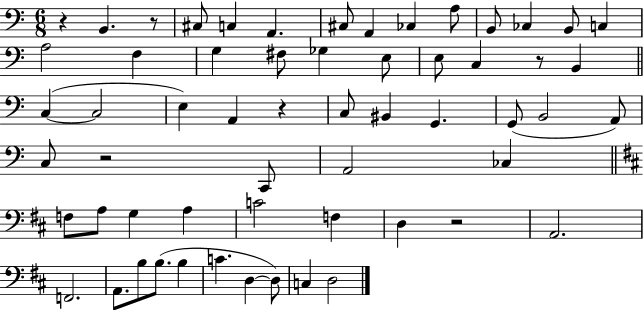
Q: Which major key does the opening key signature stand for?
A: C major